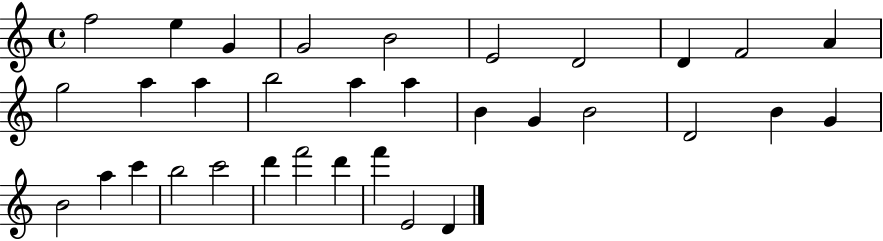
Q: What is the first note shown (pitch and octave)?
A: F5